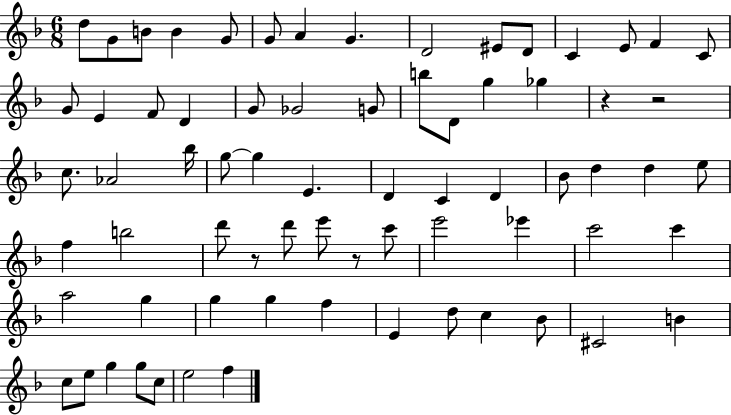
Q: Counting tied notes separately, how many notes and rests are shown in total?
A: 71